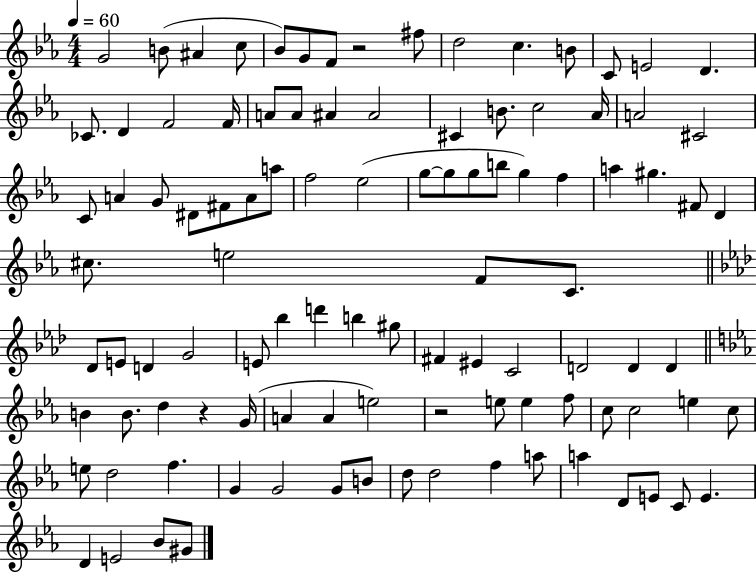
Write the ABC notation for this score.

X:1
T:
M:4/4
L:1/8
Q:1/4=60
K:Eb
G4 (=B ^A2 c | B) G F z4 ^f | d4 c3 =B | C =E4 D3 |
_C3/2 D2 F4 F/2 | =A =A ^A2 ^A4 | ^C2 =B3/2 =c4 A/2 | =A4 ^C4 |
C =A2 G ^D ^F =A =a | f4 (e4 | g- g g =b g2) f2 | =a2 ^g3 ^F D2 |
^c3/2 =e4 F =C3/2 ||
K:Ab
D =E =D2 G4 | =E b2 =d'2 =b2 ^g | ^F2 ^E2 C4 | =D4 =D2 =D2 ||
K:Eb
=B2 =B3/2 d2 z2 (G/2 | =A2 =A2 =e4) | z4 =e =e2 f | c c4 =e2 c |
=e d4 f3 | G2 G4 G =B | d d4 f2 =a | =a2 D =E C =E3 |
D2 =E4 B ^G |]